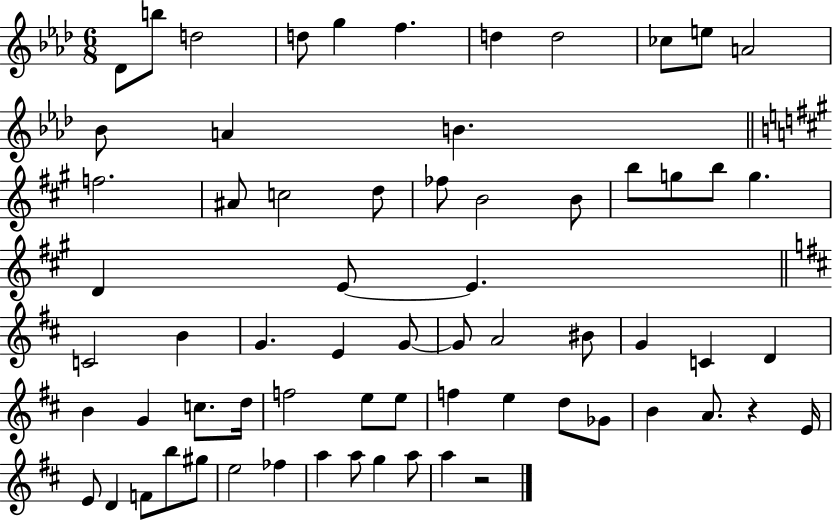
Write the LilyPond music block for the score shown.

{
  \clef treble
  \numericTimeSignature
  \time 6/8
  \key aes \major
  des'8 b''8 d''2 | d''8 g''4 f''4. | d''4 d''2 | ces''8 e''8 a'2 | \break bes'8 a'4 b'4. | \bar "||" \break \key a \major f''2. | ais'8 c''2 d''8 | fes''8 b'2 b'8 | b''8 g''8 b''8 g''4. | \break d'4 e'8~ e'4. | \bar "||" \break \key d \major c'2 b'4 | g'4. e'4 g'8~ | g'8 a'2 bis'8 | g'4 c'4 d'4 | \break b'4 g'4 c''8. d''16 | f''2 e''8 e''8 | f''4 e''4 d''8 ges'8 | b'4 a'8. r4 e'16 | \break e'8 d'4 f'8 b''8 gis''8 | e''2 fes''4 | a''4 a''8 g''4 a''8 | a''4 r2 | \break \bar "|."
}